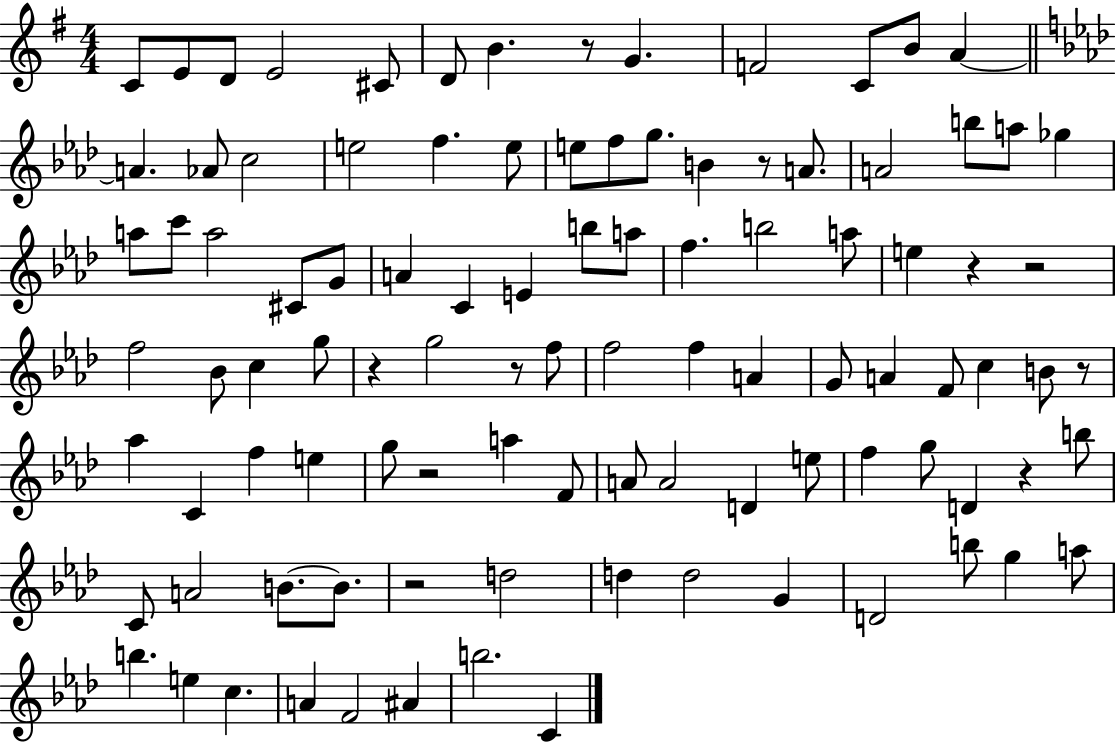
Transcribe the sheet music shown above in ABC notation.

X:1
T:
M:4/4
L:1/8
K:G
C E D E4 ^C | D B3 z G3 | =F4 C B A2- ||
K:Ab
=A3 _A c4 | =e4 f3 =e | =e f g3/2 =B2 z =A3/2 | =A4 =b =a _g2 |
=a c' =a4 ^C G | =A2 C2 =E2 =b =a | f3 =b4 =a | =e2 z2 z4 |
f4 B c2 g | z2 g4 z f | f4 f2 =A2 | G =A2 F c2 =B z |
a2 C2 f2 =e2 | g z4 =a2 F | =A =A4 =D2 =e | f2 g =D2 z2 =b |
C =A4 =B3/2- =B3/2 | z4 =d4 | =d2 =d4 G2 | =D4 =b g2 =a |
=b3 =e2 c3 | =A2 F4 ^A2 | =b6 C2 |]